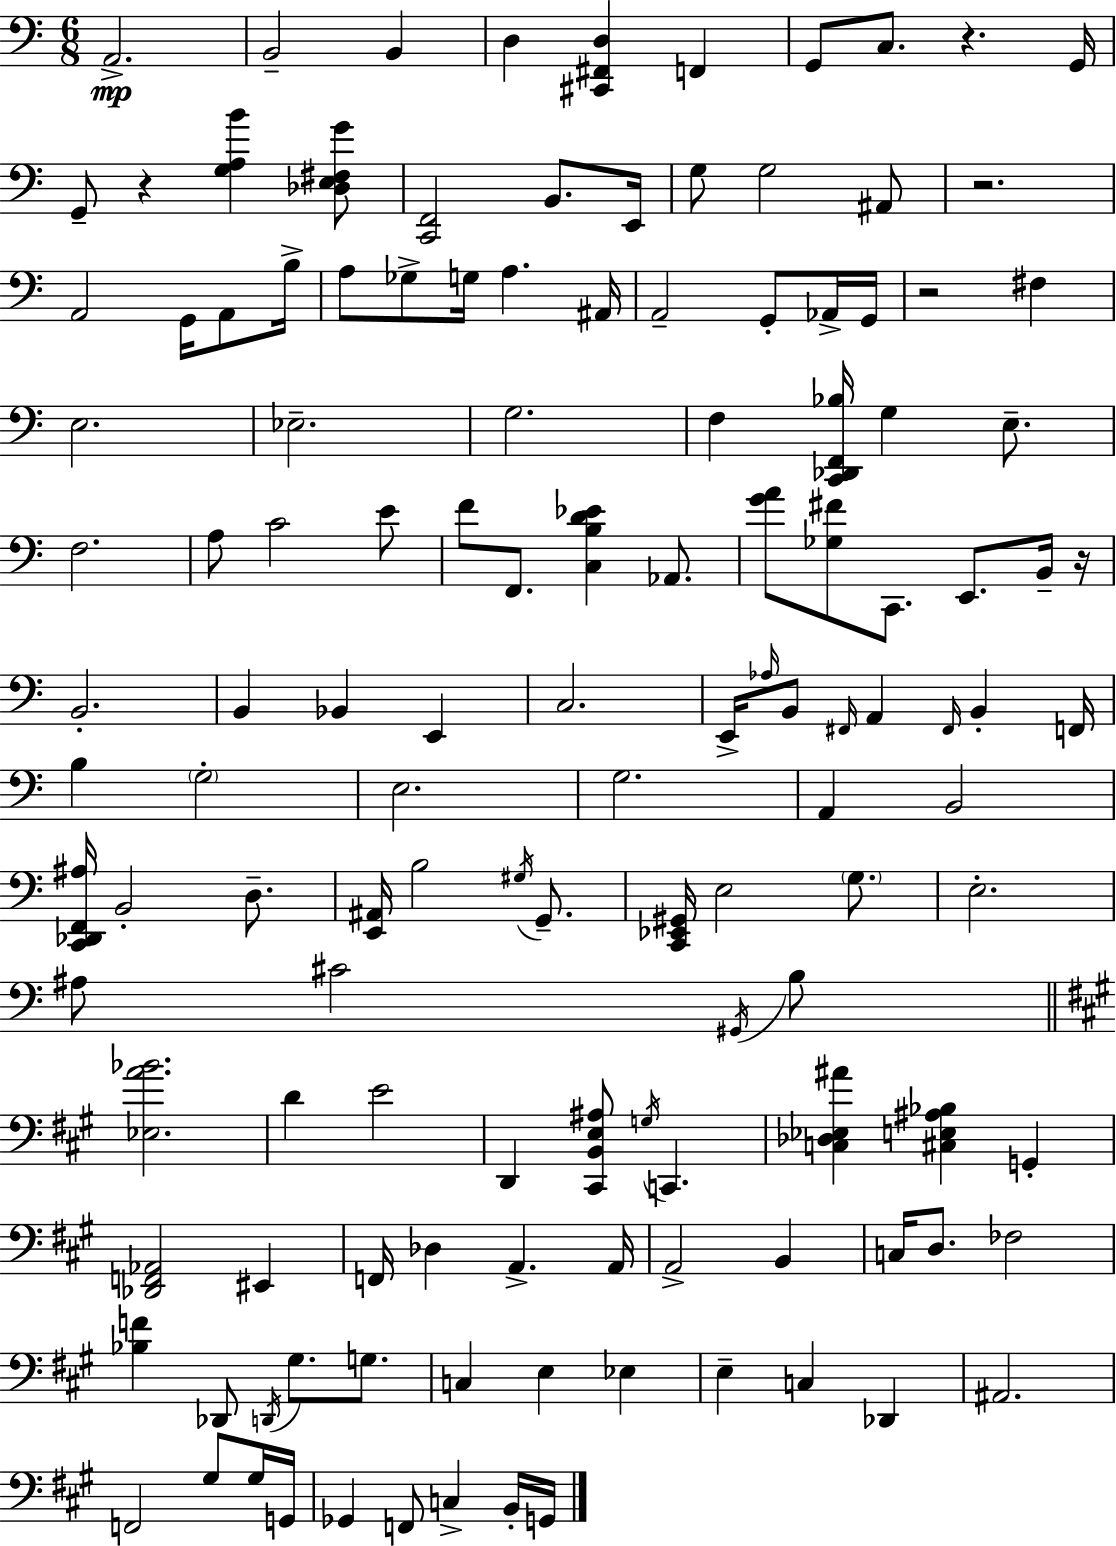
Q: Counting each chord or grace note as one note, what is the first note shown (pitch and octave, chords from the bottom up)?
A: A2